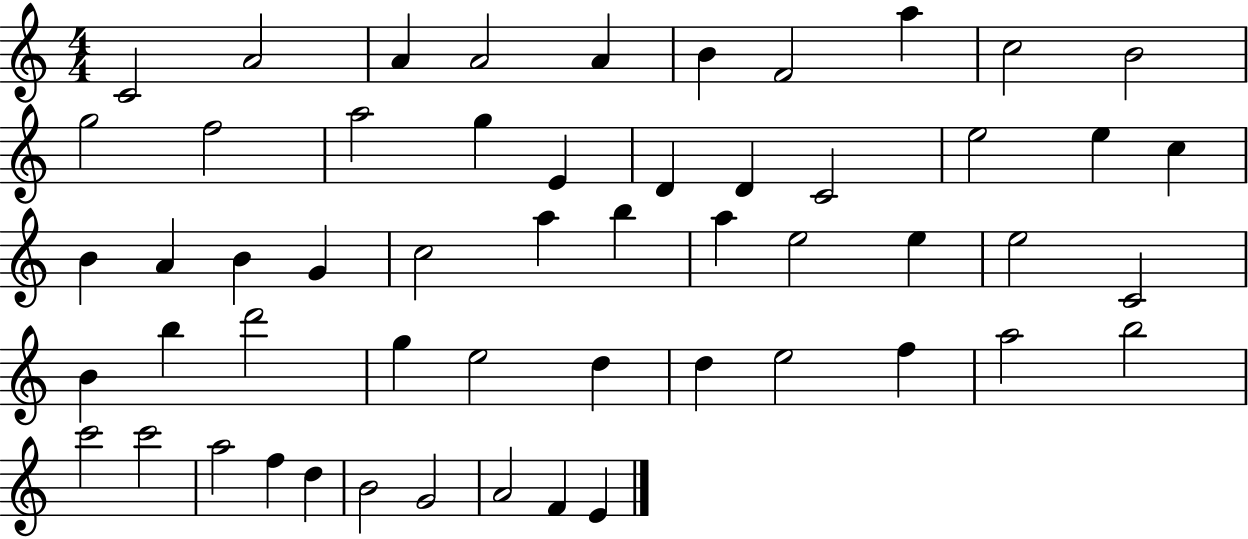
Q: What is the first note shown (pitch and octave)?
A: C4